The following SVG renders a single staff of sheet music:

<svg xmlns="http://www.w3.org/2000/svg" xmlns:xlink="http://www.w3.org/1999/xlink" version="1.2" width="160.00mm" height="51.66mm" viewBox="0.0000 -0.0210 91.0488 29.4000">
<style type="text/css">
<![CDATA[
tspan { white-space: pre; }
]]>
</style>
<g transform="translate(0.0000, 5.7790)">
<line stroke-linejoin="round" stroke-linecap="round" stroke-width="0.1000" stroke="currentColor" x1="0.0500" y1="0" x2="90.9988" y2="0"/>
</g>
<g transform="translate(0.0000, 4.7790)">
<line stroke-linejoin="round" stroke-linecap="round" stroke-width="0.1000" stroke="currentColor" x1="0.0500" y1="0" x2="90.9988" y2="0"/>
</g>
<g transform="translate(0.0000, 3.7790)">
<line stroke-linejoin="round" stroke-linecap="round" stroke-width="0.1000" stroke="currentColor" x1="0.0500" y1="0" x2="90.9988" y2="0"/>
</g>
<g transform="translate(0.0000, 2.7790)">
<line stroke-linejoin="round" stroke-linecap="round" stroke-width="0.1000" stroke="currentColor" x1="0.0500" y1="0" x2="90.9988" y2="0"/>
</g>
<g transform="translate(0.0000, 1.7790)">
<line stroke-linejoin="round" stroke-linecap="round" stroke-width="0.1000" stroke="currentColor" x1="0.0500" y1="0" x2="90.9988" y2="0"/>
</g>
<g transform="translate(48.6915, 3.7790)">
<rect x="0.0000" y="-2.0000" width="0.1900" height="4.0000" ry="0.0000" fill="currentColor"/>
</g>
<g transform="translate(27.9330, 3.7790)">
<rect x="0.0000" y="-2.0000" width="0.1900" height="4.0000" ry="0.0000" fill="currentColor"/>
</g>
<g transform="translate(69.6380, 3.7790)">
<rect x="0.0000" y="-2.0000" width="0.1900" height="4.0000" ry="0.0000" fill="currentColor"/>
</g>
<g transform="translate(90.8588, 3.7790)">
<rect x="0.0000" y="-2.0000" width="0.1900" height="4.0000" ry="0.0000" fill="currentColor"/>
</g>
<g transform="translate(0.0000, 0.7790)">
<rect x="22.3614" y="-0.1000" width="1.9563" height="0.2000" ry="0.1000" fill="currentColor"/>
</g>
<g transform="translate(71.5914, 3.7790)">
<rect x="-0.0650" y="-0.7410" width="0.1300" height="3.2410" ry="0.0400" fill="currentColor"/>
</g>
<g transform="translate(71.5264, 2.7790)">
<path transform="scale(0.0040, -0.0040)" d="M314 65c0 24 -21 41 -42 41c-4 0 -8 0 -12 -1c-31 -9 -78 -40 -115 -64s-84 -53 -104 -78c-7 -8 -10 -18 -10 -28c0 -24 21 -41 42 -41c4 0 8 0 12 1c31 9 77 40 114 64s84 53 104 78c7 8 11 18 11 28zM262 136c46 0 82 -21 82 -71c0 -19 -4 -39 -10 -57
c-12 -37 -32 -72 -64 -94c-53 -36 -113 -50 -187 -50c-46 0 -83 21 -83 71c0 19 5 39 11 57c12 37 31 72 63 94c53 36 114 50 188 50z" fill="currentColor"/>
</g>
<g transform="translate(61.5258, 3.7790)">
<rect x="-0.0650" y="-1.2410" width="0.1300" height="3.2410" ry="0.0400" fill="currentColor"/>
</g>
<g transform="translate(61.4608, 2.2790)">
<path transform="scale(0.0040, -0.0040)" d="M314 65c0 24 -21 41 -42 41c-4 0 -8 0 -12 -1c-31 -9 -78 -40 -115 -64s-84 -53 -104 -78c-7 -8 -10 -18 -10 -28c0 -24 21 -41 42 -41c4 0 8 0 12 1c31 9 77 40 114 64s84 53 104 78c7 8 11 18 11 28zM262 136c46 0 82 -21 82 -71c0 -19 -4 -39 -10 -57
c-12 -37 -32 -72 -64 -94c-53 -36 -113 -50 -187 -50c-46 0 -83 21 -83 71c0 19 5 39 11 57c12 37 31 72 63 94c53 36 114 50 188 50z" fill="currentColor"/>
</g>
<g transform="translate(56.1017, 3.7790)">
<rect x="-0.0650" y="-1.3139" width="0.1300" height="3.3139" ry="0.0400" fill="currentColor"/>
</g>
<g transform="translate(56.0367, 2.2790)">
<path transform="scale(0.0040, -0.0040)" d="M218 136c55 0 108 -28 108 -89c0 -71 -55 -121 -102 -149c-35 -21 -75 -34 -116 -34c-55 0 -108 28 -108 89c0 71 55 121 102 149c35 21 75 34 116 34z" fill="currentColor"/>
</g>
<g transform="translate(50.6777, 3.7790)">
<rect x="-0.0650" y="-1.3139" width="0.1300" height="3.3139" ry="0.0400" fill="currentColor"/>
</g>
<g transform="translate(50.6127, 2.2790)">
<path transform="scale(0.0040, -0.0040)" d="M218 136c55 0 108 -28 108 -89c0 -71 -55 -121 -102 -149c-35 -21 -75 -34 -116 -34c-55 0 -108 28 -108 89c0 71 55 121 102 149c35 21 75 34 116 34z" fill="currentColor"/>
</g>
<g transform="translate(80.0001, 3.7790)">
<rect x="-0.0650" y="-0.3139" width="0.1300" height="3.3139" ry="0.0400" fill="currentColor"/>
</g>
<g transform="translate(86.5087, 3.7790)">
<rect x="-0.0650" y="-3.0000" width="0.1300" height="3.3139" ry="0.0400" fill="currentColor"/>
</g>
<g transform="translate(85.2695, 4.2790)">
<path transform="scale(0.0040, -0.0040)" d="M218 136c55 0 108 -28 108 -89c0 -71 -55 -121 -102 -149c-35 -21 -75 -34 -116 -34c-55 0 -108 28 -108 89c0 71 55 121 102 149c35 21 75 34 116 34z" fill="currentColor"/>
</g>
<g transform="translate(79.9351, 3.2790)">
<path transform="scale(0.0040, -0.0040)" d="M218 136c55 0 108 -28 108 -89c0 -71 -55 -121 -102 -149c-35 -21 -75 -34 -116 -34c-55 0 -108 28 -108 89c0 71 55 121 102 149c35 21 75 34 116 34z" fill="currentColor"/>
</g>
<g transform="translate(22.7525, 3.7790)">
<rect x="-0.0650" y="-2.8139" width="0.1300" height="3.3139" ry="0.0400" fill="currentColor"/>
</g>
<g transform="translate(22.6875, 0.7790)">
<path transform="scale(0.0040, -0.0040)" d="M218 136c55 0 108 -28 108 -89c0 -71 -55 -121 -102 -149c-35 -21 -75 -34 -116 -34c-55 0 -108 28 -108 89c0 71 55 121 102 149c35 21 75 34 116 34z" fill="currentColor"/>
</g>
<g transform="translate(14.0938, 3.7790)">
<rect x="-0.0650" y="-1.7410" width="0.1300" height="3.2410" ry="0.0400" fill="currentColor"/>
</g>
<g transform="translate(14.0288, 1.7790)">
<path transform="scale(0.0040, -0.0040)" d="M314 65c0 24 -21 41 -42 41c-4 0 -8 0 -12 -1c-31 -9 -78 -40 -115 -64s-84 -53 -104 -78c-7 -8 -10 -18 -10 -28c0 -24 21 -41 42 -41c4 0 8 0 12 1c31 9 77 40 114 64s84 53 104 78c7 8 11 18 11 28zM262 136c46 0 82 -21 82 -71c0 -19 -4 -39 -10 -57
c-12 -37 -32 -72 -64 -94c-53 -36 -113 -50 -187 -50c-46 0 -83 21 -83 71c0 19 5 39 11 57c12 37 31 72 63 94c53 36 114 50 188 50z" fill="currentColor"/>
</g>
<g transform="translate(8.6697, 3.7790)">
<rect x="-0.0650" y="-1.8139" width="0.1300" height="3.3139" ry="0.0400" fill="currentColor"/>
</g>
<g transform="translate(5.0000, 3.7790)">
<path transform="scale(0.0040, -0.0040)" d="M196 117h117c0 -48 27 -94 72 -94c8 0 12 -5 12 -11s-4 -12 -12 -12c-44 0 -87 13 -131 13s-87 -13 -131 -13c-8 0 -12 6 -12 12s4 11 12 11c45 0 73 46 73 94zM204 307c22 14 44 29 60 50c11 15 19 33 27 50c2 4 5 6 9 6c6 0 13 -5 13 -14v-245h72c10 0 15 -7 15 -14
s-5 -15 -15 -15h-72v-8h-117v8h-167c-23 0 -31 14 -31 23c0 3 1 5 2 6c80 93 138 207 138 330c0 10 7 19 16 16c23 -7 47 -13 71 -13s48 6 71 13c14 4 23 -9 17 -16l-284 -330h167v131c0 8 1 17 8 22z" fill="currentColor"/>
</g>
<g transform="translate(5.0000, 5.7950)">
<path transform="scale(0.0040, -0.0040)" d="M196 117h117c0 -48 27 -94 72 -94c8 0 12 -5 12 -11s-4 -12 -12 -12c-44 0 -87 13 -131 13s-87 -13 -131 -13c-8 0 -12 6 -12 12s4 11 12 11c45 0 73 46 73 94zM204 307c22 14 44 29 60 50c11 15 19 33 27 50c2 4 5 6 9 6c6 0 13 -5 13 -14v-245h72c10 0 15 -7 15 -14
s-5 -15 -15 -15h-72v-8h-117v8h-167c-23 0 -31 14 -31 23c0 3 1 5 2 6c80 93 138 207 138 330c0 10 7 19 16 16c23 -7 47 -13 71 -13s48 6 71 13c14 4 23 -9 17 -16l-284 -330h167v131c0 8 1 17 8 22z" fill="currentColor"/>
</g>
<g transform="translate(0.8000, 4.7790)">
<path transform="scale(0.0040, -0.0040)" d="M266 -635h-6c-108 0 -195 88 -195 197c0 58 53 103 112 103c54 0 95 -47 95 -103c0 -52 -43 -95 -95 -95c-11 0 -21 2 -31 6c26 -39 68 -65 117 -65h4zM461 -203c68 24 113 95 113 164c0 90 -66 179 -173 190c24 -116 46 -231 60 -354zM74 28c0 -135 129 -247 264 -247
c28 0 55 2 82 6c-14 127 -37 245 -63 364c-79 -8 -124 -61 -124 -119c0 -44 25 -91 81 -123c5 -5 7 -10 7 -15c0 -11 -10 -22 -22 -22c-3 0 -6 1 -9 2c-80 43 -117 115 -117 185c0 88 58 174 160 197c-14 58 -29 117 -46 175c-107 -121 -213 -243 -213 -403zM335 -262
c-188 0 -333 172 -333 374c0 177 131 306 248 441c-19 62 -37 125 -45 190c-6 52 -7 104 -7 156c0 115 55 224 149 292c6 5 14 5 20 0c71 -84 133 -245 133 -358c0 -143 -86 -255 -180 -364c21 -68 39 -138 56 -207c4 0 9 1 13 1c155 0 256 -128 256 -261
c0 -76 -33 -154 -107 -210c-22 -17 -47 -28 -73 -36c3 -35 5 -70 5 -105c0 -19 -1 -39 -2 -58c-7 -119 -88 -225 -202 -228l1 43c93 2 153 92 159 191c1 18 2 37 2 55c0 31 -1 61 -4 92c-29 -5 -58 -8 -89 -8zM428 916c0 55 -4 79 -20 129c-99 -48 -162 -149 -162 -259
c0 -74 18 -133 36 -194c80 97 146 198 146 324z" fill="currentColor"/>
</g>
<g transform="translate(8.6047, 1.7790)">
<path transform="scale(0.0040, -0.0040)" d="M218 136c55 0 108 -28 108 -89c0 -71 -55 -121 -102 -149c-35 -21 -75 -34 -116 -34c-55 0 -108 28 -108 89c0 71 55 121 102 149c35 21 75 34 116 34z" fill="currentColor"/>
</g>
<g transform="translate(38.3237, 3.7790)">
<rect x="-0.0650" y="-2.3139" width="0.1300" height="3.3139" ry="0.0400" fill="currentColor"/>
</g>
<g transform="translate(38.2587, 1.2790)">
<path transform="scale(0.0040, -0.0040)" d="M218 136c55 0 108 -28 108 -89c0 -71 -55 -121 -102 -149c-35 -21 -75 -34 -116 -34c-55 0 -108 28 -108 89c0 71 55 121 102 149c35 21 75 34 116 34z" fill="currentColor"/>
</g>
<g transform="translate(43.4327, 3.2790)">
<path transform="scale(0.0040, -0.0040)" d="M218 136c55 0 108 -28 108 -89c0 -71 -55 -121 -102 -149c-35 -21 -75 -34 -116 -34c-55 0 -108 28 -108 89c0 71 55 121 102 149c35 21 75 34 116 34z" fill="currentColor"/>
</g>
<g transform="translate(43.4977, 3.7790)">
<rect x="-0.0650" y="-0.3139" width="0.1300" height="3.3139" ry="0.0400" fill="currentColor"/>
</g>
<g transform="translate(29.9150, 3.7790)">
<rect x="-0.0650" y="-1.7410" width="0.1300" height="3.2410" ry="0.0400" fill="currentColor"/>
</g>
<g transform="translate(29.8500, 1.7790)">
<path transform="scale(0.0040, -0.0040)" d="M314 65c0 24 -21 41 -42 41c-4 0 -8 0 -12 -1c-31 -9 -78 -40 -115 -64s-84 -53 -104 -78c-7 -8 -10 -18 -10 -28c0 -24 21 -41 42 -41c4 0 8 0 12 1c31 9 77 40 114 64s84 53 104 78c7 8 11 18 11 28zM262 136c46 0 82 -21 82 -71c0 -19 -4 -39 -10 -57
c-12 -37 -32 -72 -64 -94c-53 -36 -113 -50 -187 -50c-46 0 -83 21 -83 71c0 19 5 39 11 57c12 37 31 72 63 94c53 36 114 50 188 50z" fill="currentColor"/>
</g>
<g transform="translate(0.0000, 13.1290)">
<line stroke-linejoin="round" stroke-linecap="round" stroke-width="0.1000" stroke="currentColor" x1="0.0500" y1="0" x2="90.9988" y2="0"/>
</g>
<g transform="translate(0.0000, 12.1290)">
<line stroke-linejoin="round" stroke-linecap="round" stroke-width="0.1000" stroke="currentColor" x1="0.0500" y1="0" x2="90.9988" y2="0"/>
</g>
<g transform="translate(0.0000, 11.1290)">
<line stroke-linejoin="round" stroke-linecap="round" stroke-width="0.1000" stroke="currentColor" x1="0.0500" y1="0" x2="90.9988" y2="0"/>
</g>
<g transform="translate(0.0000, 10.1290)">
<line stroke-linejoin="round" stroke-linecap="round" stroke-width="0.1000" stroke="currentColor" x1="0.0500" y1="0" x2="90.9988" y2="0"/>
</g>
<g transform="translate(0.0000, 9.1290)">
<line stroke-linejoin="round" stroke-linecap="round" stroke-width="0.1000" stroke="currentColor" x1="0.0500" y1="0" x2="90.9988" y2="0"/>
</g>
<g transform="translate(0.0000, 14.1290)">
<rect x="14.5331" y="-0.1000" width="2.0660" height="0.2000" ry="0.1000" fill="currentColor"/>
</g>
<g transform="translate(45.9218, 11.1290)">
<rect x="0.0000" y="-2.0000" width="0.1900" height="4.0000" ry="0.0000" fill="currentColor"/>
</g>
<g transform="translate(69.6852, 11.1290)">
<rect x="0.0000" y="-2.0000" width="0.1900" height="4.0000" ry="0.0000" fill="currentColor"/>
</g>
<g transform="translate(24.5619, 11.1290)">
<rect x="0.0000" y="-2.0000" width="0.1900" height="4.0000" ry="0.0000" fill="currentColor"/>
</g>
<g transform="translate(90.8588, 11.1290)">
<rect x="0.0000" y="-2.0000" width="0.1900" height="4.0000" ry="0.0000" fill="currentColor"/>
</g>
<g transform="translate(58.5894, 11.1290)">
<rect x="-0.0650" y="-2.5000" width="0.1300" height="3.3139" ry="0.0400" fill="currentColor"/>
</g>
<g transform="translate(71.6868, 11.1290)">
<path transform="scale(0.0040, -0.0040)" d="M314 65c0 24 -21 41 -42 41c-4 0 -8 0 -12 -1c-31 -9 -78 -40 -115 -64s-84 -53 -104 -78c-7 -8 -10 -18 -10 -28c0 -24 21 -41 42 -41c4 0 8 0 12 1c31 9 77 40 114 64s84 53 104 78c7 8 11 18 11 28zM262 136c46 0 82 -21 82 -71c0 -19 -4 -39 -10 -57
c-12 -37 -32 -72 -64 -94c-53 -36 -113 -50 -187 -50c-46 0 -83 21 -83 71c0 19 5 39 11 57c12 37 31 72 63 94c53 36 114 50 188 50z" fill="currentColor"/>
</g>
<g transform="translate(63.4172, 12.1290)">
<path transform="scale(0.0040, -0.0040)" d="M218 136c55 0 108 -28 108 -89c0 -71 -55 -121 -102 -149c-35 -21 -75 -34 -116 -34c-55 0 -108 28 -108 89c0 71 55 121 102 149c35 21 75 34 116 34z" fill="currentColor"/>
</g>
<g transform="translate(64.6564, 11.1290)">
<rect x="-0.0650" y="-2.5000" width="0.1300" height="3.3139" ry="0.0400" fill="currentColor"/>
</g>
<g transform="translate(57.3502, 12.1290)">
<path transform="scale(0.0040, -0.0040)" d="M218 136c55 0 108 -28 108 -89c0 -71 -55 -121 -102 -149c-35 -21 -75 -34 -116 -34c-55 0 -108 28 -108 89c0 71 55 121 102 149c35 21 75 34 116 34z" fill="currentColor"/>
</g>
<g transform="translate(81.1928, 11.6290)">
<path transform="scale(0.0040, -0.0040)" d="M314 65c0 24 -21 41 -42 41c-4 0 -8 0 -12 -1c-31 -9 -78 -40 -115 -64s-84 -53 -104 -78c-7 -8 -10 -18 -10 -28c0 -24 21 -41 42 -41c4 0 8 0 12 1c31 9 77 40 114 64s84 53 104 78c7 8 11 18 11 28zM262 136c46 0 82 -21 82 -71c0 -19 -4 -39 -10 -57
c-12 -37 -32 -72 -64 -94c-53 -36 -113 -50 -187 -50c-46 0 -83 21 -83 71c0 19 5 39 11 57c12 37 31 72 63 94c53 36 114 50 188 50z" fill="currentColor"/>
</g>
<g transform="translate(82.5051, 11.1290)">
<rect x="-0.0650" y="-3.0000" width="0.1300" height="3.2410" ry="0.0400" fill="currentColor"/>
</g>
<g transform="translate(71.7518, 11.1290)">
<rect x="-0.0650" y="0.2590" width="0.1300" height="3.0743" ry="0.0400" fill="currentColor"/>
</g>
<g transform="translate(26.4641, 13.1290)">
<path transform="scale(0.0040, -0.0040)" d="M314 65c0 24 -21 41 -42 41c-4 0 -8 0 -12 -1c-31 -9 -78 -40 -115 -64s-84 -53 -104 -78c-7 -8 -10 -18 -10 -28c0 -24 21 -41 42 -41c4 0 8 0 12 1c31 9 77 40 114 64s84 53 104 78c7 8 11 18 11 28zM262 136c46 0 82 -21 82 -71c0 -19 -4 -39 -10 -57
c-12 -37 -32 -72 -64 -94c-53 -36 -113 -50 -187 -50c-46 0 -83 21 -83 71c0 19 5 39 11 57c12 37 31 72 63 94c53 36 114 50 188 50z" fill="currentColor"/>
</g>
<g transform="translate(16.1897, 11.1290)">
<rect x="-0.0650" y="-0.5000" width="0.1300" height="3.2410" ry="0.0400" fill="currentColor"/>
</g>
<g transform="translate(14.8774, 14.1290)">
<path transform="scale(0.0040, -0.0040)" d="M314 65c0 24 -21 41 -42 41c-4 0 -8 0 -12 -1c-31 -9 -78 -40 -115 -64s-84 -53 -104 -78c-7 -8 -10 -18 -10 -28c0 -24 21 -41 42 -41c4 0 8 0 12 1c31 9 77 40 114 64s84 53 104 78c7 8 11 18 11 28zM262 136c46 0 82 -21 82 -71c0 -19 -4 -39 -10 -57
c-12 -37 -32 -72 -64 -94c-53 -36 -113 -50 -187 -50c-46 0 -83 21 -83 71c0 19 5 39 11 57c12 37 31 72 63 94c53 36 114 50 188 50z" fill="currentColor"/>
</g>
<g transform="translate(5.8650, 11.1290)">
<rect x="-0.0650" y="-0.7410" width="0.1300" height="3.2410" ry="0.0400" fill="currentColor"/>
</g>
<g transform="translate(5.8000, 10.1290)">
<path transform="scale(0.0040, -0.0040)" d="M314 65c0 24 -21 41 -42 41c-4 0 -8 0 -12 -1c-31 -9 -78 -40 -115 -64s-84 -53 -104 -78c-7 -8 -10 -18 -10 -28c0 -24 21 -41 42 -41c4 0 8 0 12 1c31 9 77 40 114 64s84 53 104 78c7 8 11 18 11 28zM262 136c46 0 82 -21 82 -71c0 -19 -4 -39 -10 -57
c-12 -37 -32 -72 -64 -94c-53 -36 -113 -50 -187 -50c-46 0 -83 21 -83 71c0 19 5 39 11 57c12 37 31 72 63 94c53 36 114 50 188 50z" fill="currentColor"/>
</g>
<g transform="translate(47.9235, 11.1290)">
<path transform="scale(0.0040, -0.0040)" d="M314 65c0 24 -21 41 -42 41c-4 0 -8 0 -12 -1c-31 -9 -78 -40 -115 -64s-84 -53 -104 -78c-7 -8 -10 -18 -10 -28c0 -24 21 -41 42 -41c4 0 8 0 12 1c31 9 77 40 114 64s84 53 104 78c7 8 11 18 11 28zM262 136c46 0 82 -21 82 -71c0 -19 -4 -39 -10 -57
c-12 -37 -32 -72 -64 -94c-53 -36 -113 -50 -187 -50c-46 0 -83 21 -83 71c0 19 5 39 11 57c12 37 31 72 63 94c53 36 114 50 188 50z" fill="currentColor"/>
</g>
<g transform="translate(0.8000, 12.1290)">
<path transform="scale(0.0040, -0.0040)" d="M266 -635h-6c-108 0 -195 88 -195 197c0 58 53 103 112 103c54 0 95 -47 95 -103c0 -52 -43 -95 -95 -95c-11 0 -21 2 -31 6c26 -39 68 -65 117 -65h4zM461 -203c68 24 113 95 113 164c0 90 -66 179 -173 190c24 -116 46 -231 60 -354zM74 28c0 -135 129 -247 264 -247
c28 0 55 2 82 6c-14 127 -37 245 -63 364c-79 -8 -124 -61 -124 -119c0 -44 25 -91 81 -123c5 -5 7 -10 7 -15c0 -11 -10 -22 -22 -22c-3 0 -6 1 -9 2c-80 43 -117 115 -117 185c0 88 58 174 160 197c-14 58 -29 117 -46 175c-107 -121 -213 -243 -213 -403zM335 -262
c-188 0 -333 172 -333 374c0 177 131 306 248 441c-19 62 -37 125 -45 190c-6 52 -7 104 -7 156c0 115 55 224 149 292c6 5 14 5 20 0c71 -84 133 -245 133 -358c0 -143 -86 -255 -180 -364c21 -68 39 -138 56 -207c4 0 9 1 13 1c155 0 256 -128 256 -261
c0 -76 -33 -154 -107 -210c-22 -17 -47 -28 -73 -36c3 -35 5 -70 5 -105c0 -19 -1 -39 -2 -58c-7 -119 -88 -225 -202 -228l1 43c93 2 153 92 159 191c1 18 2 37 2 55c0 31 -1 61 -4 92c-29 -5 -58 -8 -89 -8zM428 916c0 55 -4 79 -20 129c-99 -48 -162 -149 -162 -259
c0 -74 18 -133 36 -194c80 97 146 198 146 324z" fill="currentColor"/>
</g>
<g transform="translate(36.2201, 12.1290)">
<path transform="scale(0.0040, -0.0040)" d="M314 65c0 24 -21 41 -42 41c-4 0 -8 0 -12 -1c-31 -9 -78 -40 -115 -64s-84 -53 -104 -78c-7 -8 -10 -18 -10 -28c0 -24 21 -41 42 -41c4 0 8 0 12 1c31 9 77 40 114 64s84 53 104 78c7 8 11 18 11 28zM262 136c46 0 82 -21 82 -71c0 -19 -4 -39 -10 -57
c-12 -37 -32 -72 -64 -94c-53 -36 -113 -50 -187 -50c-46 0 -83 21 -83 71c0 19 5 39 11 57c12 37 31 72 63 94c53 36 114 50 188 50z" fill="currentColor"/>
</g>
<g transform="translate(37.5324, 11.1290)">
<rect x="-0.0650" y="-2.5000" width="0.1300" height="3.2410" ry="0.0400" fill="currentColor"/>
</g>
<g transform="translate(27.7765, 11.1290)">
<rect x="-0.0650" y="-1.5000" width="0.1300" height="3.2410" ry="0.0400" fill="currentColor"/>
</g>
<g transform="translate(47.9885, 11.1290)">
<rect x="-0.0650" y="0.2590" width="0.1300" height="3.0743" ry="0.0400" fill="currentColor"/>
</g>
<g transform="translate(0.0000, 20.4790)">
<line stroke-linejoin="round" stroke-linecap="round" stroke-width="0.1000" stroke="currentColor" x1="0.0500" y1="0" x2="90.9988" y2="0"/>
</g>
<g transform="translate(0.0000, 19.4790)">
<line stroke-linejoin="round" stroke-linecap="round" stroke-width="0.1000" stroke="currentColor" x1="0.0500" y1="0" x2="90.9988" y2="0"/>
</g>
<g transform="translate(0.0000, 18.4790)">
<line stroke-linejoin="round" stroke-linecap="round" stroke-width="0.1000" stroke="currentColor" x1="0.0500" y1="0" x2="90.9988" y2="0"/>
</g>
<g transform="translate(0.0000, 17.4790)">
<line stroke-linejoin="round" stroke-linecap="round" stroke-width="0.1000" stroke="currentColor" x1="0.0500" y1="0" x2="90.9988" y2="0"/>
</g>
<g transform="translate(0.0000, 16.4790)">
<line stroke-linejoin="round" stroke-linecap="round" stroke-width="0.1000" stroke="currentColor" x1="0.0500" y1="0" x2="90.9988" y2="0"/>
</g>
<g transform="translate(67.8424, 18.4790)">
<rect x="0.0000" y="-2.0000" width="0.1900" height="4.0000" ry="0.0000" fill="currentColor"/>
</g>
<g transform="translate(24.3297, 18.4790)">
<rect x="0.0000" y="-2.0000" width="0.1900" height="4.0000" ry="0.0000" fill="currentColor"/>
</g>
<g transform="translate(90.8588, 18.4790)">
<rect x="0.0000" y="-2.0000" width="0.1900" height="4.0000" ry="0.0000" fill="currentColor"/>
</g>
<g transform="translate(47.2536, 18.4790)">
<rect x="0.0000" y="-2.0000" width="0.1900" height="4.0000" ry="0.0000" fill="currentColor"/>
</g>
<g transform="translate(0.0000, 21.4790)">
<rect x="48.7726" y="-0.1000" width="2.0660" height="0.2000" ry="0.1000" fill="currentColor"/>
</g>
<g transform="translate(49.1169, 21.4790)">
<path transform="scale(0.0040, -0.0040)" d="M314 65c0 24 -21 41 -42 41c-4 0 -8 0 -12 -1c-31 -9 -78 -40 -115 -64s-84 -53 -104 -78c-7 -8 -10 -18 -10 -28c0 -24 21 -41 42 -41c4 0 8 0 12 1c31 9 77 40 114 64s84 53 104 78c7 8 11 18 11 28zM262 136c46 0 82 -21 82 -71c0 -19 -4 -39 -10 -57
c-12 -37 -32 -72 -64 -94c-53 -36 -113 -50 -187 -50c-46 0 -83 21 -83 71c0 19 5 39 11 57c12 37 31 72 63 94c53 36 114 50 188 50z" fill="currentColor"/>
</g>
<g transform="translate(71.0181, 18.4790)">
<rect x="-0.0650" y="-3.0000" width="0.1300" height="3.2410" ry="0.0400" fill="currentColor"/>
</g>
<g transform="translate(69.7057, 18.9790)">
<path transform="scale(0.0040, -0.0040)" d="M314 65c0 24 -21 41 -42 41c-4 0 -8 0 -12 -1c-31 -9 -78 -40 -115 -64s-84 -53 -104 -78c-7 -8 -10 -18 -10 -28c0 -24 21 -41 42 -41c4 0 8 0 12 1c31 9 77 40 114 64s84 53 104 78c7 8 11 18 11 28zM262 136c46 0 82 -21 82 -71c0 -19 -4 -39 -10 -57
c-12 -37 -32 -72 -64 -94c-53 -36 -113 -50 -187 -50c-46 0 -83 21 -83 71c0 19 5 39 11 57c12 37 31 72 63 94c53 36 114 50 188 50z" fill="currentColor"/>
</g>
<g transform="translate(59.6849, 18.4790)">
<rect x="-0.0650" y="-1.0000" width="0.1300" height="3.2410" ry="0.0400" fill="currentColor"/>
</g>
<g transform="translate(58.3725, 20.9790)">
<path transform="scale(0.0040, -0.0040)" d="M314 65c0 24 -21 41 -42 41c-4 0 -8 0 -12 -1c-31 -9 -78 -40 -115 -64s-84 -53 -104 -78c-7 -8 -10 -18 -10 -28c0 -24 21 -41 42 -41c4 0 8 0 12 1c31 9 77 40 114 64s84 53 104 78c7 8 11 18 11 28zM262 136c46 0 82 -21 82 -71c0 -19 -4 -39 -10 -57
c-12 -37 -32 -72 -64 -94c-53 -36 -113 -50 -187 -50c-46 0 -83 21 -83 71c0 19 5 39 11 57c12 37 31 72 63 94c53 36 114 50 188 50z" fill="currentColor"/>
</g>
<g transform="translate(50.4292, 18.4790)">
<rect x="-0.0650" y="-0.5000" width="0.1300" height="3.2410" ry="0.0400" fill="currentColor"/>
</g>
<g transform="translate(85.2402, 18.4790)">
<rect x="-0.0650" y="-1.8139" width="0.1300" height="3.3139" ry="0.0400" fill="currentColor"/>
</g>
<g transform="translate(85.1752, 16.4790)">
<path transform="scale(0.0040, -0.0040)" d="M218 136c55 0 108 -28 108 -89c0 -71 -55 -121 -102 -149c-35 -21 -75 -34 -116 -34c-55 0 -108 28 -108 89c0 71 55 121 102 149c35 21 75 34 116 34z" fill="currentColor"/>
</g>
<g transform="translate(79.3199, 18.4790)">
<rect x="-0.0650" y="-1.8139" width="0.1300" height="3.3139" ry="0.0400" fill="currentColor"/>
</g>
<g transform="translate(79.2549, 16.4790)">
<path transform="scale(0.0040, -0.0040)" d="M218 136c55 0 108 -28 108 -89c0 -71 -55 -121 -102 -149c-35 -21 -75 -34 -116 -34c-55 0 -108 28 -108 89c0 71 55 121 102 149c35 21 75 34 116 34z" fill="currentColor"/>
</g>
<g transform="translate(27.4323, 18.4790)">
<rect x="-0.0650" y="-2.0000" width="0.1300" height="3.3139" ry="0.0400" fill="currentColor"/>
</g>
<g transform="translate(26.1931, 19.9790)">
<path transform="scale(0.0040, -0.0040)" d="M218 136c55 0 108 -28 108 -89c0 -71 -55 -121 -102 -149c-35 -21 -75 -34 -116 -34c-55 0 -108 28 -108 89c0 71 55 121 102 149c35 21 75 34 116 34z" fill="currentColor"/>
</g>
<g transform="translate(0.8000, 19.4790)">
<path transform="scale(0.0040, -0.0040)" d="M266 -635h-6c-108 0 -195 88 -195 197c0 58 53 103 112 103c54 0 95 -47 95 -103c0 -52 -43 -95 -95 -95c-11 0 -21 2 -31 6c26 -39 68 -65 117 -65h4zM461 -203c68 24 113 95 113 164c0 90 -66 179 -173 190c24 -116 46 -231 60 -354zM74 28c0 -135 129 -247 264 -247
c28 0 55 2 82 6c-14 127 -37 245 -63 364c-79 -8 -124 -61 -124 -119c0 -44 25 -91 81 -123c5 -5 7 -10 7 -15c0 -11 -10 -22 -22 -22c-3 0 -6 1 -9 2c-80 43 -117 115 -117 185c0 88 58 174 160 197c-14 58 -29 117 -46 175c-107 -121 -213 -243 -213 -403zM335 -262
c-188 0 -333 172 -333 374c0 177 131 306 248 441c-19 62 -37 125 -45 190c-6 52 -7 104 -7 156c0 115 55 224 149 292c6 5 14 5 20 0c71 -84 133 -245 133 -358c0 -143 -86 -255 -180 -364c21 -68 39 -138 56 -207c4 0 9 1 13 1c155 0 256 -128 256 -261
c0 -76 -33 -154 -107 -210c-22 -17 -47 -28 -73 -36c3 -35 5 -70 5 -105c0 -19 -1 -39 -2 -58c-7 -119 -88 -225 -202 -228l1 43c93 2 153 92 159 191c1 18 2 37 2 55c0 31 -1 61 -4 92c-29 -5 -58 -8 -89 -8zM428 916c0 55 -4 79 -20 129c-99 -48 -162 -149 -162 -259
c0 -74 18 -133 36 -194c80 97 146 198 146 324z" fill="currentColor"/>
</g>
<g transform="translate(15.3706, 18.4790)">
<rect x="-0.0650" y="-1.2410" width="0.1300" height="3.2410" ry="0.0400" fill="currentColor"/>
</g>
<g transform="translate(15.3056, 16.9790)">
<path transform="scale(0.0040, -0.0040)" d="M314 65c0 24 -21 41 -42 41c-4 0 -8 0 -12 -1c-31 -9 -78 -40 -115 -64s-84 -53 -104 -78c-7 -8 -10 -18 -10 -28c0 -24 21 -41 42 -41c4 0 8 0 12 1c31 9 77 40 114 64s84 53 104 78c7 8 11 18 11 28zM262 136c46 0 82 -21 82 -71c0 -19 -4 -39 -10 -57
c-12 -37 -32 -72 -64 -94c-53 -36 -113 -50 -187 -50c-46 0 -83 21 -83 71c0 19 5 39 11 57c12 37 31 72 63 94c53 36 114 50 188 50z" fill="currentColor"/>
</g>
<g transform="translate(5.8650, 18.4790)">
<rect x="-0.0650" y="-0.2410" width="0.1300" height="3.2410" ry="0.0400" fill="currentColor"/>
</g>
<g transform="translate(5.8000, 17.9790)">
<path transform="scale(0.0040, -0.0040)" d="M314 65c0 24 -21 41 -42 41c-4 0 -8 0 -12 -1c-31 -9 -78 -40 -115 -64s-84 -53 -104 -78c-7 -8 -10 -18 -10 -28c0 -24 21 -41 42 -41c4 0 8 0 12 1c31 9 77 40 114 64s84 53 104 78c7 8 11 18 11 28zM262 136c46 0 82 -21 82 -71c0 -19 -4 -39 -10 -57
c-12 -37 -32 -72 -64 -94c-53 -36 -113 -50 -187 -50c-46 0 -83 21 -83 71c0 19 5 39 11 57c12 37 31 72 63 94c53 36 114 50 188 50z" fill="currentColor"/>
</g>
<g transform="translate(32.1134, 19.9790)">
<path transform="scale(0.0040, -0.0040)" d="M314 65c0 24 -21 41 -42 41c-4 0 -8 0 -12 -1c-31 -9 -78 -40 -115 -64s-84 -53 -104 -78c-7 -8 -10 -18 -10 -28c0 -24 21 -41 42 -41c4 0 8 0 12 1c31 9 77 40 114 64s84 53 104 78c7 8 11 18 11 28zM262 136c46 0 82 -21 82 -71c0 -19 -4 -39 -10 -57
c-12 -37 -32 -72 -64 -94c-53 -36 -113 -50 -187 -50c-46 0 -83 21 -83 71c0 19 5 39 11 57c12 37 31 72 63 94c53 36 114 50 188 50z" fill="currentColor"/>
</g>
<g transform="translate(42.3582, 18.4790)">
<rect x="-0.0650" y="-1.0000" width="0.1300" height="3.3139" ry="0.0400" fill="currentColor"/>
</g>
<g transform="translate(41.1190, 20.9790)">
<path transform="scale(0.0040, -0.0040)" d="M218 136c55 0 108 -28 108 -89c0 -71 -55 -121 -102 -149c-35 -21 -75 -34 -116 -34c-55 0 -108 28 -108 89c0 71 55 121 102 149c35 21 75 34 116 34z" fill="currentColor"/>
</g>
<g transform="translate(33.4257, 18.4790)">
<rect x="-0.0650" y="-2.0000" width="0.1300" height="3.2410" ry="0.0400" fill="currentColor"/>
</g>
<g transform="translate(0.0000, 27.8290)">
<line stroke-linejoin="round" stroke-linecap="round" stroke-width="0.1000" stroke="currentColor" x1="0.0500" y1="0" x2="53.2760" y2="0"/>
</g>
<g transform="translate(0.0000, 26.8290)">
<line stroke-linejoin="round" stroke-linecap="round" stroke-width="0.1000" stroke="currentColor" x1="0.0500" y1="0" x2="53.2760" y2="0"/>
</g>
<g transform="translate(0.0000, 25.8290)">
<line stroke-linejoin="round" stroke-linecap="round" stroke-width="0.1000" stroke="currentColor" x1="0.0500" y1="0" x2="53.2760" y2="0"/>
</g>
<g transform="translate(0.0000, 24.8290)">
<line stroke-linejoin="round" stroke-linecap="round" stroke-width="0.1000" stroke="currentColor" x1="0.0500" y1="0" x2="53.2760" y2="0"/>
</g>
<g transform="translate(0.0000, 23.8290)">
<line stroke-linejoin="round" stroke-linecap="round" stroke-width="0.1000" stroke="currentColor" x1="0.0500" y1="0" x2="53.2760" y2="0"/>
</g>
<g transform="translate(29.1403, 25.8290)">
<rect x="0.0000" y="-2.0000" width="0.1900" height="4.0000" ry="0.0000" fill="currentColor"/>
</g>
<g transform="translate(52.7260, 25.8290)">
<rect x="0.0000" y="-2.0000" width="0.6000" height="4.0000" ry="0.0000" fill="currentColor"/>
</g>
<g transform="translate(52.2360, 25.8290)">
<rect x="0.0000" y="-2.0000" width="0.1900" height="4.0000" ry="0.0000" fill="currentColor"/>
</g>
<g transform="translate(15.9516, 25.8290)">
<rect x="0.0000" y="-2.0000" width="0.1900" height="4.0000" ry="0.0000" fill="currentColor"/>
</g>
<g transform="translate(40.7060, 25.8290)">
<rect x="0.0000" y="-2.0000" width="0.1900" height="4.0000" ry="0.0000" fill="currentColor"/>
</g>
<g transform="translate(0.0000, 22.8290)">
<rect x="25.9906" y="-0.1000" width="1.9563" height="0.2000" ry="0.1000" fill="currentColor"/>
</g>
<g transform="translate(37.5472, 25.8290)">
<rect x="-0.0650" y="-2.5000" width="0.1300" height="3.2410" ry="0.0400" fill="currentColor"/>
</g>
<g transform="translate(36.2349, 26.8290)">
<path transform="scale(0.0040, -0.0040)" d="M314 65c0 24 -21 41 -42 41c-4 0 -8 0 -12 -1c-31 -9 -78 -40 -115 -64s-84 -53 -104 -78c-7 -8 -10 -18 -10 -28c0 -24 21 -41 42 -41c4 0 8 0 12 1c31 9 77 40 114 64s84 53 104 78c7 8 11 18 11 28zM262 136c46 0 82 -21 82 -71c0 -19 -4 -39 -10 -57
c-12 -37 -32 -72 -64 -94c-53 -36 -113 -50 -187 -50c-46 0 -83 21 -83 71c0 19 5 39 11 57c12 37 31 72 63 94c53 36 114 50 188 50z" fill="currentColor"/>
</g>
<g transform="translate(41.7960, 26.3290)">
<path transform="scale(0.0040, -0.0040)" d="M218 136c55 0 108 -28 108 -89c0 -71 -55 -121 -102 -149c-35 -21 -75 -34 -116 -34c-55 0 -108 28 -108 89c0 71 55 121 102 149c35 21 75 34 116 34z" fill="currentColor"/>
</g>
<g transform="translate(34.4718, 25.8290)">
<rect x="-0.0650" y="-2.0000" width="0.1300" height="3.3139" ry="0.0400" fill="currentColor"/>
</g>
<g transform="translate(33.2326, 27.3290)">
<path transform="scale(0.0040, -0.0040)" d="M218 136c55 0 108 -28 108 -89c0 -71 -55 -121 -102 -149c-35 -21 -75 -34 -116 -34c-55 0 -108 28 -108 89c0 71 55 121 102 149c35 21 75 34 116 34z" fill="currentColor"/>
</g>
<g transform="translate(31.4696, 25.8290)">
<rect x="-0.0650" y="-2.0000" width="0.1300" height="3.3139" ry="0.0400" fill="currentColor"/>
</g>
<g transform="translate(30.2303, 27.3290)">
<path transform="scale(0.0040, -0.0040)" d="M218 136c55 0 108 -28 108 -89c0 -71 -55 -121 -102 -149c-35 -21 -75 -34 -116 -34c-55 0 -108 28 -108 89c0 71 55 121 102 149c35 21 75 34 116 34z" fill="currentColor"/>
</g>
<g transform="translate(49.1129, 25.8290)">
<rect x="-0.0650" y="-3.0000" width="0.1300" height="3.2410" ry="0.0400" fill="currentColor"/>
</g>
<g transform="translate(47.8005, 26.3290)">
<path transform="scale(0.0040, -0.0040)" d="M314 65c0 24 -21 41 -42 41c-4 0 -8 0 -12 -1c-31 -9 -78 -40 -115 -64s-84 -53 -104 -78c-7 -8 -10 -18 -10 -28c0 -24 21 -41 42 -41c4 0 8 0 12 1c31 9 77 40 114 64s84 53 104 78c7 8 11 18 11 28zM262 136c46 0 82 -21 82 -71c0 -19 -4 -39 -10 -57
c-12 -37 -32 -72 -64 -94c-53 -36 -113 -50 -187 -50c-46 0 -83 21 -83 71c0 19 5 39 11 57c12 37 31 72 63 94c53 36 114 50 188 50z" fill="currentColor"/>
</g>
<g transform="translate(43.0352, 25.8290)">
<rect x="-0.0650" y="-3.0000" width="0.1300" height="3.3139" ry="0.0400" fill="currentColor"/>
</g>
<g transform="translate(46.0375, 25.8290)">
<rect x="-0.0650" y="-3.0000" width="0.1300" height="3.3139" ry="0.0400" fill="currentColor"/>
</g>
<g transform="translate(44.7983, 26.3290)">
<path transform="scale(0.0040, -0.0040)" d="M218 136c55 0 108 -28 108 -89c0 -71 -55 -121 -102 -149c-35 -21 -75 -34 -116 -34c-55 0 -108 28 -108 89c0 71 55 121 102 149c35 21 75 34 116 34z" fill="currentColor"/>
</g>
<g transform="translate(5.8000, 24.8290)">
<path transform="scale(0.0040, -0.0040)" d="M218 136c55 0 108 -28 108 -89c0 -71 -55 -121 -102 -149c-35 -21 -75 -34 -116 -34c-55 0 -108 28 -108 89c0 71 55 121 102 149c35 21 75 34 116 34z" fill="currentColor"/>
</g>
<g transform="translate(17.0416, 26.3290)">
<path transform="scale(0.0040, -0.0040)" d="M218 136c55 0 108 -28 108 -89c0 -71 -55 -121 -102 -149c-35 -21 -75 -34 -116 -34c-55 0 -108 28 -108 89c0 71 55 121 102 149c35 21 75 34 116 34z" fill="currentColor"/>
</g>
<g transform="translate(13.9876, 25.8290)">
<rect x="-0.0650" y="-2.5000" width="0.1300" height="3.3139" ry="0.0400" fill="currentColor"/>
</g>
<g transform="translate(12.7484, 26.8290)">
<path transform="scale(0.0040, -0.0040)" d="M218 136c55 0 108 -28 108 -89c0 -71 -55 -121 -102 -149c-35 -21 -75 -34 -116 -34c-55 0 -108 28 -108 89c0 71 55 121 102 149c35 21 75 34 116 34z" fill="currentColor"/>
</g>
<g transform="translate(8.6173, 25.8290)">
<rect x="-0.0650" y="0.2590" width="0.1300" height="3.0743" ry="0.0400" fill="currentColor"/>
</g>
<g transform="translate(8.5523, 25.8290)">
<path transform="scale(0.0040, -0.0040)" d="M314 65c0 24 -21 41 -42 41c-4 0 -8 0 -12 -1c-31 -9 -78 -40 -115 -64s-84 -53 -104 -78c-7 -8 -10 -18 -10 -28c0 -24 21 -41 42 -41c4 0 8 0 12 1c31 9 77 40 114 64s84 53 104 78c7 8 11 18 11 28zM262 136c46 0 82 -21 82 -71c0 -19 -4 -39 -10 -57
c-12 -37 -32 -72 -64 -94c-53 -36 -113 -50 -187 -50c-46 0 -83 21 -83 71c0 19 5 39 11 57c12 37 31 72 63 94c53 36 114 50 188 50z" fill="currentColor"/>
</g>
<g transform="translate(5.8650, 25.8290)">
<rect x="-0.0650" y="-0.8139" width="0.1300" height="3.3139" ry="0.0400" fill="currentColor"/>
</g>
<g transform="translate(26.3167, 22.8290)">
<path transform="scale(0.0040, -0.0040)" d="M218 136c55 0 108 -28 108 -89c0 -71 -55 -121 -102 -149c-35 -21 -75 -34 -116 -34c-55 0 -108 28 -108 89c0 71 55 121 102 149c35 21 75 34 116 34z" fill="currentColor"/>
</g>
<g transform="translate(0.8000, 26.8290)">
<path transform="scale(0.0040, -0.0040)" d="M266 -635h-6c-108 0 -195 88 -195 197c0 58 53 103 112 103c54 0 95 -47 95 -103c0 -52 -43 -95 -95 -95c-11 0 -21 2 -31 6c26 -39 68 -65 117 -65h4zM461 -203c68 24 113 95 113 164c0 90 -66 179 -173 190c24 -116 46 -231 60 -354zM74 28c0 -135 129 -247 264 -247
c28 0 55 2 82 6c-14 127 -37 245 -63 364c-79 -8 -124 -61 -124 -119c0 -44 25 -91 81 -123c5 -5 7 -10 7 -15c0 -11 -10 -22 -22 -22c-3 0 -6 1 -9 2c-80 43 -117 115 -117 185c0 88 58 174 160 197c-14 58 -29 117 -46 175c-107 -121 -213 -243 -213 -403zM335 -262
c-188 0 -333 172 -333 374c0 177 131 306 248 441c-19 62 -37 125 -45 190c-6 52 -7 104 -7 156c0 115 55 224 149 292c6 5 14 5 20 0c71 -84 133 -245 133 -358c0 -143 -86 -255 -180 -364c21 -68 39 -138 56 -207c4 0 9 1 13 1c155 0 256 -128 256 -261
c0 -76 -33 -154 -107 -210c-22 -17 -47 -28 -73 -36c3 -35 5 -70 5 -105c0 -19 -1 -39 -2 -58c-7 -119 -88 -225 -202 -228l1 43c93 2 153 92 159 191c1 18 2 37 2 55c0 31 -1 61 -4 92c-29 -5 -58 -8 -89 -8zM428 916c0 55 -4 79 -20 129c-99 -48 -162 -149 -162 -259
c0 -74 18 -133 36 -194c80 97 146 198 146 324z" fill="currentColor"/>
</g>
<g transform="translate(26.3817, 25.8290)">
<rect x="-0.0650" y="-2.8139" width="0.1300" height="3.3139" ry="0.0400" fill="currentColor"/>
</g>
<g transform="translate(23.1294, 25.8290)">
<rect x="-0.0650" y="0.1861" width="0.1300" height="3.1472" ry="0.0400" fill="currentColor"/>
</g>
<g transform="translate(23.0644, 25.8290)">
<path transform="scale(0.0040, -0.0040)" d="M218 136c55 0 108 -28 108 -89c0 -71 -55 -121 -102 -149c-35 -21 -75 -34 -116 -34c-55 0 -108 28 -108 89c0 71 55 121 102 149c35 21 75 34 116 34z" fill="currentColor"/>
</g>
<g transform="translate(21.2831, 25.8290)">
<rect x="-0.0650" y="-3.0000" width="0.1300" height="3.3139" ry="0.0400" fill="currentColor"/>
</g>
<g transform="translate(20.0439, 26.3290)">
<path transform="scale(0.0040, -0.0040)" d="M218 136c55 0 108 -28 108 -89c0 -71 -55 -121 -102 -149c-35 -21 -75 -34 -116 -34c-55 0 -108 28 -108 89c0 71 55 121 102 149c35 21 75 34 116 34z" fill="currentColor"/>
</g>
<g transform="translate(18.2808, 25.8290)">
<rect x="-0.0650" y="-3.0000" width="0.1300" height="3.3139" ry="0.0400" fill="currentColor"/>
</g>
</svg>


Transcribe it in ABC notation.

X:1
T:
M:4/4
L:1/8
K:C
f2 f4 a2 | f4 g2 c2 | e2 e2 e4 | d4 c2 A2 |
d4 C4 | E4 G4 | B4 G2 G2 | B4 A4 |
c4 e4 | F2 F4 D2 | C4 D4 | A4 f2 f2 |
d2 B4 G2 | A2 A2 B2 a2 | F2 F2 G4 | A2 A2 A4 |]